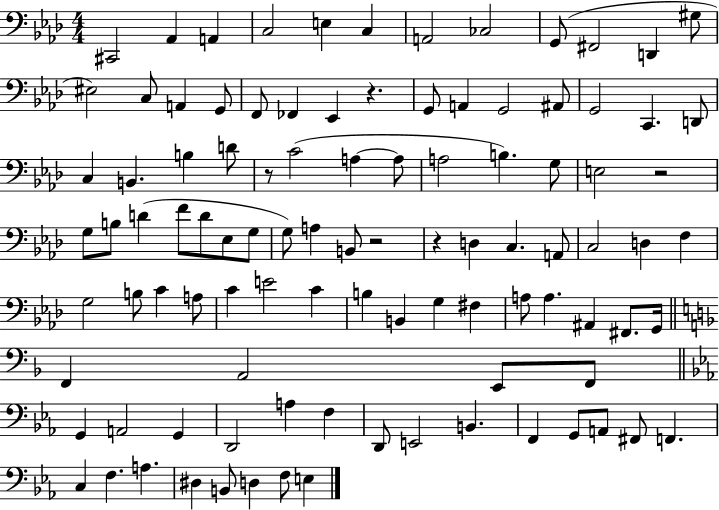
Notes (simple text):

C#2/h Ab2/q A2/q C3/h E3/q C3/q A2/h Cb3/h G2/e F#2/h D2/q G#3/e E#3/h C3/e A2/q G2/e F2/e Fb2/q Eb2/q R/q. G2/e A2/q G2/h A#2/e G2/h C2/q. D2/e C3/q B2/q. B3/q D4/e R/e C4/h A3/q A3/e A3/h B3/q. G3/e E3/h R/h G3/e B3/e D4/q F4/e D4/e Eb3/e G3/e G3/e A3/q B2/e R/h R/q D3/q C3/q. A2/e C3/h D3/q F3/q G3/h B3/e C4/q A3/e C4/q E4/h C4/q B3/q B2/q G3/q F#3/q A3/e A3/q. A#2/q F#2/e. G2/s F2/q A2/h E2/e F2/e G2/q A2/h G2/q D2/h A3/q F3/q D2/e E2/h B2/q. F2/q G2/e A2/e F#2/e F2/q. C3/q F3/q. A3/q. D#3/q B2/e D3/q F3/e E3/q